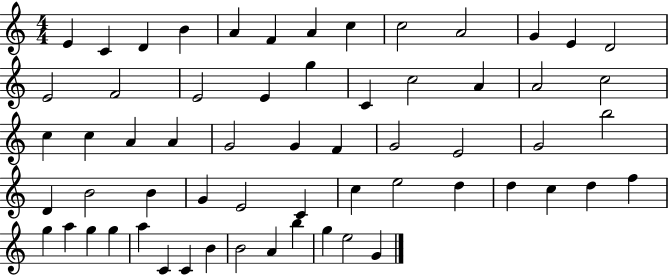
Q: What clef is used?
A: treble